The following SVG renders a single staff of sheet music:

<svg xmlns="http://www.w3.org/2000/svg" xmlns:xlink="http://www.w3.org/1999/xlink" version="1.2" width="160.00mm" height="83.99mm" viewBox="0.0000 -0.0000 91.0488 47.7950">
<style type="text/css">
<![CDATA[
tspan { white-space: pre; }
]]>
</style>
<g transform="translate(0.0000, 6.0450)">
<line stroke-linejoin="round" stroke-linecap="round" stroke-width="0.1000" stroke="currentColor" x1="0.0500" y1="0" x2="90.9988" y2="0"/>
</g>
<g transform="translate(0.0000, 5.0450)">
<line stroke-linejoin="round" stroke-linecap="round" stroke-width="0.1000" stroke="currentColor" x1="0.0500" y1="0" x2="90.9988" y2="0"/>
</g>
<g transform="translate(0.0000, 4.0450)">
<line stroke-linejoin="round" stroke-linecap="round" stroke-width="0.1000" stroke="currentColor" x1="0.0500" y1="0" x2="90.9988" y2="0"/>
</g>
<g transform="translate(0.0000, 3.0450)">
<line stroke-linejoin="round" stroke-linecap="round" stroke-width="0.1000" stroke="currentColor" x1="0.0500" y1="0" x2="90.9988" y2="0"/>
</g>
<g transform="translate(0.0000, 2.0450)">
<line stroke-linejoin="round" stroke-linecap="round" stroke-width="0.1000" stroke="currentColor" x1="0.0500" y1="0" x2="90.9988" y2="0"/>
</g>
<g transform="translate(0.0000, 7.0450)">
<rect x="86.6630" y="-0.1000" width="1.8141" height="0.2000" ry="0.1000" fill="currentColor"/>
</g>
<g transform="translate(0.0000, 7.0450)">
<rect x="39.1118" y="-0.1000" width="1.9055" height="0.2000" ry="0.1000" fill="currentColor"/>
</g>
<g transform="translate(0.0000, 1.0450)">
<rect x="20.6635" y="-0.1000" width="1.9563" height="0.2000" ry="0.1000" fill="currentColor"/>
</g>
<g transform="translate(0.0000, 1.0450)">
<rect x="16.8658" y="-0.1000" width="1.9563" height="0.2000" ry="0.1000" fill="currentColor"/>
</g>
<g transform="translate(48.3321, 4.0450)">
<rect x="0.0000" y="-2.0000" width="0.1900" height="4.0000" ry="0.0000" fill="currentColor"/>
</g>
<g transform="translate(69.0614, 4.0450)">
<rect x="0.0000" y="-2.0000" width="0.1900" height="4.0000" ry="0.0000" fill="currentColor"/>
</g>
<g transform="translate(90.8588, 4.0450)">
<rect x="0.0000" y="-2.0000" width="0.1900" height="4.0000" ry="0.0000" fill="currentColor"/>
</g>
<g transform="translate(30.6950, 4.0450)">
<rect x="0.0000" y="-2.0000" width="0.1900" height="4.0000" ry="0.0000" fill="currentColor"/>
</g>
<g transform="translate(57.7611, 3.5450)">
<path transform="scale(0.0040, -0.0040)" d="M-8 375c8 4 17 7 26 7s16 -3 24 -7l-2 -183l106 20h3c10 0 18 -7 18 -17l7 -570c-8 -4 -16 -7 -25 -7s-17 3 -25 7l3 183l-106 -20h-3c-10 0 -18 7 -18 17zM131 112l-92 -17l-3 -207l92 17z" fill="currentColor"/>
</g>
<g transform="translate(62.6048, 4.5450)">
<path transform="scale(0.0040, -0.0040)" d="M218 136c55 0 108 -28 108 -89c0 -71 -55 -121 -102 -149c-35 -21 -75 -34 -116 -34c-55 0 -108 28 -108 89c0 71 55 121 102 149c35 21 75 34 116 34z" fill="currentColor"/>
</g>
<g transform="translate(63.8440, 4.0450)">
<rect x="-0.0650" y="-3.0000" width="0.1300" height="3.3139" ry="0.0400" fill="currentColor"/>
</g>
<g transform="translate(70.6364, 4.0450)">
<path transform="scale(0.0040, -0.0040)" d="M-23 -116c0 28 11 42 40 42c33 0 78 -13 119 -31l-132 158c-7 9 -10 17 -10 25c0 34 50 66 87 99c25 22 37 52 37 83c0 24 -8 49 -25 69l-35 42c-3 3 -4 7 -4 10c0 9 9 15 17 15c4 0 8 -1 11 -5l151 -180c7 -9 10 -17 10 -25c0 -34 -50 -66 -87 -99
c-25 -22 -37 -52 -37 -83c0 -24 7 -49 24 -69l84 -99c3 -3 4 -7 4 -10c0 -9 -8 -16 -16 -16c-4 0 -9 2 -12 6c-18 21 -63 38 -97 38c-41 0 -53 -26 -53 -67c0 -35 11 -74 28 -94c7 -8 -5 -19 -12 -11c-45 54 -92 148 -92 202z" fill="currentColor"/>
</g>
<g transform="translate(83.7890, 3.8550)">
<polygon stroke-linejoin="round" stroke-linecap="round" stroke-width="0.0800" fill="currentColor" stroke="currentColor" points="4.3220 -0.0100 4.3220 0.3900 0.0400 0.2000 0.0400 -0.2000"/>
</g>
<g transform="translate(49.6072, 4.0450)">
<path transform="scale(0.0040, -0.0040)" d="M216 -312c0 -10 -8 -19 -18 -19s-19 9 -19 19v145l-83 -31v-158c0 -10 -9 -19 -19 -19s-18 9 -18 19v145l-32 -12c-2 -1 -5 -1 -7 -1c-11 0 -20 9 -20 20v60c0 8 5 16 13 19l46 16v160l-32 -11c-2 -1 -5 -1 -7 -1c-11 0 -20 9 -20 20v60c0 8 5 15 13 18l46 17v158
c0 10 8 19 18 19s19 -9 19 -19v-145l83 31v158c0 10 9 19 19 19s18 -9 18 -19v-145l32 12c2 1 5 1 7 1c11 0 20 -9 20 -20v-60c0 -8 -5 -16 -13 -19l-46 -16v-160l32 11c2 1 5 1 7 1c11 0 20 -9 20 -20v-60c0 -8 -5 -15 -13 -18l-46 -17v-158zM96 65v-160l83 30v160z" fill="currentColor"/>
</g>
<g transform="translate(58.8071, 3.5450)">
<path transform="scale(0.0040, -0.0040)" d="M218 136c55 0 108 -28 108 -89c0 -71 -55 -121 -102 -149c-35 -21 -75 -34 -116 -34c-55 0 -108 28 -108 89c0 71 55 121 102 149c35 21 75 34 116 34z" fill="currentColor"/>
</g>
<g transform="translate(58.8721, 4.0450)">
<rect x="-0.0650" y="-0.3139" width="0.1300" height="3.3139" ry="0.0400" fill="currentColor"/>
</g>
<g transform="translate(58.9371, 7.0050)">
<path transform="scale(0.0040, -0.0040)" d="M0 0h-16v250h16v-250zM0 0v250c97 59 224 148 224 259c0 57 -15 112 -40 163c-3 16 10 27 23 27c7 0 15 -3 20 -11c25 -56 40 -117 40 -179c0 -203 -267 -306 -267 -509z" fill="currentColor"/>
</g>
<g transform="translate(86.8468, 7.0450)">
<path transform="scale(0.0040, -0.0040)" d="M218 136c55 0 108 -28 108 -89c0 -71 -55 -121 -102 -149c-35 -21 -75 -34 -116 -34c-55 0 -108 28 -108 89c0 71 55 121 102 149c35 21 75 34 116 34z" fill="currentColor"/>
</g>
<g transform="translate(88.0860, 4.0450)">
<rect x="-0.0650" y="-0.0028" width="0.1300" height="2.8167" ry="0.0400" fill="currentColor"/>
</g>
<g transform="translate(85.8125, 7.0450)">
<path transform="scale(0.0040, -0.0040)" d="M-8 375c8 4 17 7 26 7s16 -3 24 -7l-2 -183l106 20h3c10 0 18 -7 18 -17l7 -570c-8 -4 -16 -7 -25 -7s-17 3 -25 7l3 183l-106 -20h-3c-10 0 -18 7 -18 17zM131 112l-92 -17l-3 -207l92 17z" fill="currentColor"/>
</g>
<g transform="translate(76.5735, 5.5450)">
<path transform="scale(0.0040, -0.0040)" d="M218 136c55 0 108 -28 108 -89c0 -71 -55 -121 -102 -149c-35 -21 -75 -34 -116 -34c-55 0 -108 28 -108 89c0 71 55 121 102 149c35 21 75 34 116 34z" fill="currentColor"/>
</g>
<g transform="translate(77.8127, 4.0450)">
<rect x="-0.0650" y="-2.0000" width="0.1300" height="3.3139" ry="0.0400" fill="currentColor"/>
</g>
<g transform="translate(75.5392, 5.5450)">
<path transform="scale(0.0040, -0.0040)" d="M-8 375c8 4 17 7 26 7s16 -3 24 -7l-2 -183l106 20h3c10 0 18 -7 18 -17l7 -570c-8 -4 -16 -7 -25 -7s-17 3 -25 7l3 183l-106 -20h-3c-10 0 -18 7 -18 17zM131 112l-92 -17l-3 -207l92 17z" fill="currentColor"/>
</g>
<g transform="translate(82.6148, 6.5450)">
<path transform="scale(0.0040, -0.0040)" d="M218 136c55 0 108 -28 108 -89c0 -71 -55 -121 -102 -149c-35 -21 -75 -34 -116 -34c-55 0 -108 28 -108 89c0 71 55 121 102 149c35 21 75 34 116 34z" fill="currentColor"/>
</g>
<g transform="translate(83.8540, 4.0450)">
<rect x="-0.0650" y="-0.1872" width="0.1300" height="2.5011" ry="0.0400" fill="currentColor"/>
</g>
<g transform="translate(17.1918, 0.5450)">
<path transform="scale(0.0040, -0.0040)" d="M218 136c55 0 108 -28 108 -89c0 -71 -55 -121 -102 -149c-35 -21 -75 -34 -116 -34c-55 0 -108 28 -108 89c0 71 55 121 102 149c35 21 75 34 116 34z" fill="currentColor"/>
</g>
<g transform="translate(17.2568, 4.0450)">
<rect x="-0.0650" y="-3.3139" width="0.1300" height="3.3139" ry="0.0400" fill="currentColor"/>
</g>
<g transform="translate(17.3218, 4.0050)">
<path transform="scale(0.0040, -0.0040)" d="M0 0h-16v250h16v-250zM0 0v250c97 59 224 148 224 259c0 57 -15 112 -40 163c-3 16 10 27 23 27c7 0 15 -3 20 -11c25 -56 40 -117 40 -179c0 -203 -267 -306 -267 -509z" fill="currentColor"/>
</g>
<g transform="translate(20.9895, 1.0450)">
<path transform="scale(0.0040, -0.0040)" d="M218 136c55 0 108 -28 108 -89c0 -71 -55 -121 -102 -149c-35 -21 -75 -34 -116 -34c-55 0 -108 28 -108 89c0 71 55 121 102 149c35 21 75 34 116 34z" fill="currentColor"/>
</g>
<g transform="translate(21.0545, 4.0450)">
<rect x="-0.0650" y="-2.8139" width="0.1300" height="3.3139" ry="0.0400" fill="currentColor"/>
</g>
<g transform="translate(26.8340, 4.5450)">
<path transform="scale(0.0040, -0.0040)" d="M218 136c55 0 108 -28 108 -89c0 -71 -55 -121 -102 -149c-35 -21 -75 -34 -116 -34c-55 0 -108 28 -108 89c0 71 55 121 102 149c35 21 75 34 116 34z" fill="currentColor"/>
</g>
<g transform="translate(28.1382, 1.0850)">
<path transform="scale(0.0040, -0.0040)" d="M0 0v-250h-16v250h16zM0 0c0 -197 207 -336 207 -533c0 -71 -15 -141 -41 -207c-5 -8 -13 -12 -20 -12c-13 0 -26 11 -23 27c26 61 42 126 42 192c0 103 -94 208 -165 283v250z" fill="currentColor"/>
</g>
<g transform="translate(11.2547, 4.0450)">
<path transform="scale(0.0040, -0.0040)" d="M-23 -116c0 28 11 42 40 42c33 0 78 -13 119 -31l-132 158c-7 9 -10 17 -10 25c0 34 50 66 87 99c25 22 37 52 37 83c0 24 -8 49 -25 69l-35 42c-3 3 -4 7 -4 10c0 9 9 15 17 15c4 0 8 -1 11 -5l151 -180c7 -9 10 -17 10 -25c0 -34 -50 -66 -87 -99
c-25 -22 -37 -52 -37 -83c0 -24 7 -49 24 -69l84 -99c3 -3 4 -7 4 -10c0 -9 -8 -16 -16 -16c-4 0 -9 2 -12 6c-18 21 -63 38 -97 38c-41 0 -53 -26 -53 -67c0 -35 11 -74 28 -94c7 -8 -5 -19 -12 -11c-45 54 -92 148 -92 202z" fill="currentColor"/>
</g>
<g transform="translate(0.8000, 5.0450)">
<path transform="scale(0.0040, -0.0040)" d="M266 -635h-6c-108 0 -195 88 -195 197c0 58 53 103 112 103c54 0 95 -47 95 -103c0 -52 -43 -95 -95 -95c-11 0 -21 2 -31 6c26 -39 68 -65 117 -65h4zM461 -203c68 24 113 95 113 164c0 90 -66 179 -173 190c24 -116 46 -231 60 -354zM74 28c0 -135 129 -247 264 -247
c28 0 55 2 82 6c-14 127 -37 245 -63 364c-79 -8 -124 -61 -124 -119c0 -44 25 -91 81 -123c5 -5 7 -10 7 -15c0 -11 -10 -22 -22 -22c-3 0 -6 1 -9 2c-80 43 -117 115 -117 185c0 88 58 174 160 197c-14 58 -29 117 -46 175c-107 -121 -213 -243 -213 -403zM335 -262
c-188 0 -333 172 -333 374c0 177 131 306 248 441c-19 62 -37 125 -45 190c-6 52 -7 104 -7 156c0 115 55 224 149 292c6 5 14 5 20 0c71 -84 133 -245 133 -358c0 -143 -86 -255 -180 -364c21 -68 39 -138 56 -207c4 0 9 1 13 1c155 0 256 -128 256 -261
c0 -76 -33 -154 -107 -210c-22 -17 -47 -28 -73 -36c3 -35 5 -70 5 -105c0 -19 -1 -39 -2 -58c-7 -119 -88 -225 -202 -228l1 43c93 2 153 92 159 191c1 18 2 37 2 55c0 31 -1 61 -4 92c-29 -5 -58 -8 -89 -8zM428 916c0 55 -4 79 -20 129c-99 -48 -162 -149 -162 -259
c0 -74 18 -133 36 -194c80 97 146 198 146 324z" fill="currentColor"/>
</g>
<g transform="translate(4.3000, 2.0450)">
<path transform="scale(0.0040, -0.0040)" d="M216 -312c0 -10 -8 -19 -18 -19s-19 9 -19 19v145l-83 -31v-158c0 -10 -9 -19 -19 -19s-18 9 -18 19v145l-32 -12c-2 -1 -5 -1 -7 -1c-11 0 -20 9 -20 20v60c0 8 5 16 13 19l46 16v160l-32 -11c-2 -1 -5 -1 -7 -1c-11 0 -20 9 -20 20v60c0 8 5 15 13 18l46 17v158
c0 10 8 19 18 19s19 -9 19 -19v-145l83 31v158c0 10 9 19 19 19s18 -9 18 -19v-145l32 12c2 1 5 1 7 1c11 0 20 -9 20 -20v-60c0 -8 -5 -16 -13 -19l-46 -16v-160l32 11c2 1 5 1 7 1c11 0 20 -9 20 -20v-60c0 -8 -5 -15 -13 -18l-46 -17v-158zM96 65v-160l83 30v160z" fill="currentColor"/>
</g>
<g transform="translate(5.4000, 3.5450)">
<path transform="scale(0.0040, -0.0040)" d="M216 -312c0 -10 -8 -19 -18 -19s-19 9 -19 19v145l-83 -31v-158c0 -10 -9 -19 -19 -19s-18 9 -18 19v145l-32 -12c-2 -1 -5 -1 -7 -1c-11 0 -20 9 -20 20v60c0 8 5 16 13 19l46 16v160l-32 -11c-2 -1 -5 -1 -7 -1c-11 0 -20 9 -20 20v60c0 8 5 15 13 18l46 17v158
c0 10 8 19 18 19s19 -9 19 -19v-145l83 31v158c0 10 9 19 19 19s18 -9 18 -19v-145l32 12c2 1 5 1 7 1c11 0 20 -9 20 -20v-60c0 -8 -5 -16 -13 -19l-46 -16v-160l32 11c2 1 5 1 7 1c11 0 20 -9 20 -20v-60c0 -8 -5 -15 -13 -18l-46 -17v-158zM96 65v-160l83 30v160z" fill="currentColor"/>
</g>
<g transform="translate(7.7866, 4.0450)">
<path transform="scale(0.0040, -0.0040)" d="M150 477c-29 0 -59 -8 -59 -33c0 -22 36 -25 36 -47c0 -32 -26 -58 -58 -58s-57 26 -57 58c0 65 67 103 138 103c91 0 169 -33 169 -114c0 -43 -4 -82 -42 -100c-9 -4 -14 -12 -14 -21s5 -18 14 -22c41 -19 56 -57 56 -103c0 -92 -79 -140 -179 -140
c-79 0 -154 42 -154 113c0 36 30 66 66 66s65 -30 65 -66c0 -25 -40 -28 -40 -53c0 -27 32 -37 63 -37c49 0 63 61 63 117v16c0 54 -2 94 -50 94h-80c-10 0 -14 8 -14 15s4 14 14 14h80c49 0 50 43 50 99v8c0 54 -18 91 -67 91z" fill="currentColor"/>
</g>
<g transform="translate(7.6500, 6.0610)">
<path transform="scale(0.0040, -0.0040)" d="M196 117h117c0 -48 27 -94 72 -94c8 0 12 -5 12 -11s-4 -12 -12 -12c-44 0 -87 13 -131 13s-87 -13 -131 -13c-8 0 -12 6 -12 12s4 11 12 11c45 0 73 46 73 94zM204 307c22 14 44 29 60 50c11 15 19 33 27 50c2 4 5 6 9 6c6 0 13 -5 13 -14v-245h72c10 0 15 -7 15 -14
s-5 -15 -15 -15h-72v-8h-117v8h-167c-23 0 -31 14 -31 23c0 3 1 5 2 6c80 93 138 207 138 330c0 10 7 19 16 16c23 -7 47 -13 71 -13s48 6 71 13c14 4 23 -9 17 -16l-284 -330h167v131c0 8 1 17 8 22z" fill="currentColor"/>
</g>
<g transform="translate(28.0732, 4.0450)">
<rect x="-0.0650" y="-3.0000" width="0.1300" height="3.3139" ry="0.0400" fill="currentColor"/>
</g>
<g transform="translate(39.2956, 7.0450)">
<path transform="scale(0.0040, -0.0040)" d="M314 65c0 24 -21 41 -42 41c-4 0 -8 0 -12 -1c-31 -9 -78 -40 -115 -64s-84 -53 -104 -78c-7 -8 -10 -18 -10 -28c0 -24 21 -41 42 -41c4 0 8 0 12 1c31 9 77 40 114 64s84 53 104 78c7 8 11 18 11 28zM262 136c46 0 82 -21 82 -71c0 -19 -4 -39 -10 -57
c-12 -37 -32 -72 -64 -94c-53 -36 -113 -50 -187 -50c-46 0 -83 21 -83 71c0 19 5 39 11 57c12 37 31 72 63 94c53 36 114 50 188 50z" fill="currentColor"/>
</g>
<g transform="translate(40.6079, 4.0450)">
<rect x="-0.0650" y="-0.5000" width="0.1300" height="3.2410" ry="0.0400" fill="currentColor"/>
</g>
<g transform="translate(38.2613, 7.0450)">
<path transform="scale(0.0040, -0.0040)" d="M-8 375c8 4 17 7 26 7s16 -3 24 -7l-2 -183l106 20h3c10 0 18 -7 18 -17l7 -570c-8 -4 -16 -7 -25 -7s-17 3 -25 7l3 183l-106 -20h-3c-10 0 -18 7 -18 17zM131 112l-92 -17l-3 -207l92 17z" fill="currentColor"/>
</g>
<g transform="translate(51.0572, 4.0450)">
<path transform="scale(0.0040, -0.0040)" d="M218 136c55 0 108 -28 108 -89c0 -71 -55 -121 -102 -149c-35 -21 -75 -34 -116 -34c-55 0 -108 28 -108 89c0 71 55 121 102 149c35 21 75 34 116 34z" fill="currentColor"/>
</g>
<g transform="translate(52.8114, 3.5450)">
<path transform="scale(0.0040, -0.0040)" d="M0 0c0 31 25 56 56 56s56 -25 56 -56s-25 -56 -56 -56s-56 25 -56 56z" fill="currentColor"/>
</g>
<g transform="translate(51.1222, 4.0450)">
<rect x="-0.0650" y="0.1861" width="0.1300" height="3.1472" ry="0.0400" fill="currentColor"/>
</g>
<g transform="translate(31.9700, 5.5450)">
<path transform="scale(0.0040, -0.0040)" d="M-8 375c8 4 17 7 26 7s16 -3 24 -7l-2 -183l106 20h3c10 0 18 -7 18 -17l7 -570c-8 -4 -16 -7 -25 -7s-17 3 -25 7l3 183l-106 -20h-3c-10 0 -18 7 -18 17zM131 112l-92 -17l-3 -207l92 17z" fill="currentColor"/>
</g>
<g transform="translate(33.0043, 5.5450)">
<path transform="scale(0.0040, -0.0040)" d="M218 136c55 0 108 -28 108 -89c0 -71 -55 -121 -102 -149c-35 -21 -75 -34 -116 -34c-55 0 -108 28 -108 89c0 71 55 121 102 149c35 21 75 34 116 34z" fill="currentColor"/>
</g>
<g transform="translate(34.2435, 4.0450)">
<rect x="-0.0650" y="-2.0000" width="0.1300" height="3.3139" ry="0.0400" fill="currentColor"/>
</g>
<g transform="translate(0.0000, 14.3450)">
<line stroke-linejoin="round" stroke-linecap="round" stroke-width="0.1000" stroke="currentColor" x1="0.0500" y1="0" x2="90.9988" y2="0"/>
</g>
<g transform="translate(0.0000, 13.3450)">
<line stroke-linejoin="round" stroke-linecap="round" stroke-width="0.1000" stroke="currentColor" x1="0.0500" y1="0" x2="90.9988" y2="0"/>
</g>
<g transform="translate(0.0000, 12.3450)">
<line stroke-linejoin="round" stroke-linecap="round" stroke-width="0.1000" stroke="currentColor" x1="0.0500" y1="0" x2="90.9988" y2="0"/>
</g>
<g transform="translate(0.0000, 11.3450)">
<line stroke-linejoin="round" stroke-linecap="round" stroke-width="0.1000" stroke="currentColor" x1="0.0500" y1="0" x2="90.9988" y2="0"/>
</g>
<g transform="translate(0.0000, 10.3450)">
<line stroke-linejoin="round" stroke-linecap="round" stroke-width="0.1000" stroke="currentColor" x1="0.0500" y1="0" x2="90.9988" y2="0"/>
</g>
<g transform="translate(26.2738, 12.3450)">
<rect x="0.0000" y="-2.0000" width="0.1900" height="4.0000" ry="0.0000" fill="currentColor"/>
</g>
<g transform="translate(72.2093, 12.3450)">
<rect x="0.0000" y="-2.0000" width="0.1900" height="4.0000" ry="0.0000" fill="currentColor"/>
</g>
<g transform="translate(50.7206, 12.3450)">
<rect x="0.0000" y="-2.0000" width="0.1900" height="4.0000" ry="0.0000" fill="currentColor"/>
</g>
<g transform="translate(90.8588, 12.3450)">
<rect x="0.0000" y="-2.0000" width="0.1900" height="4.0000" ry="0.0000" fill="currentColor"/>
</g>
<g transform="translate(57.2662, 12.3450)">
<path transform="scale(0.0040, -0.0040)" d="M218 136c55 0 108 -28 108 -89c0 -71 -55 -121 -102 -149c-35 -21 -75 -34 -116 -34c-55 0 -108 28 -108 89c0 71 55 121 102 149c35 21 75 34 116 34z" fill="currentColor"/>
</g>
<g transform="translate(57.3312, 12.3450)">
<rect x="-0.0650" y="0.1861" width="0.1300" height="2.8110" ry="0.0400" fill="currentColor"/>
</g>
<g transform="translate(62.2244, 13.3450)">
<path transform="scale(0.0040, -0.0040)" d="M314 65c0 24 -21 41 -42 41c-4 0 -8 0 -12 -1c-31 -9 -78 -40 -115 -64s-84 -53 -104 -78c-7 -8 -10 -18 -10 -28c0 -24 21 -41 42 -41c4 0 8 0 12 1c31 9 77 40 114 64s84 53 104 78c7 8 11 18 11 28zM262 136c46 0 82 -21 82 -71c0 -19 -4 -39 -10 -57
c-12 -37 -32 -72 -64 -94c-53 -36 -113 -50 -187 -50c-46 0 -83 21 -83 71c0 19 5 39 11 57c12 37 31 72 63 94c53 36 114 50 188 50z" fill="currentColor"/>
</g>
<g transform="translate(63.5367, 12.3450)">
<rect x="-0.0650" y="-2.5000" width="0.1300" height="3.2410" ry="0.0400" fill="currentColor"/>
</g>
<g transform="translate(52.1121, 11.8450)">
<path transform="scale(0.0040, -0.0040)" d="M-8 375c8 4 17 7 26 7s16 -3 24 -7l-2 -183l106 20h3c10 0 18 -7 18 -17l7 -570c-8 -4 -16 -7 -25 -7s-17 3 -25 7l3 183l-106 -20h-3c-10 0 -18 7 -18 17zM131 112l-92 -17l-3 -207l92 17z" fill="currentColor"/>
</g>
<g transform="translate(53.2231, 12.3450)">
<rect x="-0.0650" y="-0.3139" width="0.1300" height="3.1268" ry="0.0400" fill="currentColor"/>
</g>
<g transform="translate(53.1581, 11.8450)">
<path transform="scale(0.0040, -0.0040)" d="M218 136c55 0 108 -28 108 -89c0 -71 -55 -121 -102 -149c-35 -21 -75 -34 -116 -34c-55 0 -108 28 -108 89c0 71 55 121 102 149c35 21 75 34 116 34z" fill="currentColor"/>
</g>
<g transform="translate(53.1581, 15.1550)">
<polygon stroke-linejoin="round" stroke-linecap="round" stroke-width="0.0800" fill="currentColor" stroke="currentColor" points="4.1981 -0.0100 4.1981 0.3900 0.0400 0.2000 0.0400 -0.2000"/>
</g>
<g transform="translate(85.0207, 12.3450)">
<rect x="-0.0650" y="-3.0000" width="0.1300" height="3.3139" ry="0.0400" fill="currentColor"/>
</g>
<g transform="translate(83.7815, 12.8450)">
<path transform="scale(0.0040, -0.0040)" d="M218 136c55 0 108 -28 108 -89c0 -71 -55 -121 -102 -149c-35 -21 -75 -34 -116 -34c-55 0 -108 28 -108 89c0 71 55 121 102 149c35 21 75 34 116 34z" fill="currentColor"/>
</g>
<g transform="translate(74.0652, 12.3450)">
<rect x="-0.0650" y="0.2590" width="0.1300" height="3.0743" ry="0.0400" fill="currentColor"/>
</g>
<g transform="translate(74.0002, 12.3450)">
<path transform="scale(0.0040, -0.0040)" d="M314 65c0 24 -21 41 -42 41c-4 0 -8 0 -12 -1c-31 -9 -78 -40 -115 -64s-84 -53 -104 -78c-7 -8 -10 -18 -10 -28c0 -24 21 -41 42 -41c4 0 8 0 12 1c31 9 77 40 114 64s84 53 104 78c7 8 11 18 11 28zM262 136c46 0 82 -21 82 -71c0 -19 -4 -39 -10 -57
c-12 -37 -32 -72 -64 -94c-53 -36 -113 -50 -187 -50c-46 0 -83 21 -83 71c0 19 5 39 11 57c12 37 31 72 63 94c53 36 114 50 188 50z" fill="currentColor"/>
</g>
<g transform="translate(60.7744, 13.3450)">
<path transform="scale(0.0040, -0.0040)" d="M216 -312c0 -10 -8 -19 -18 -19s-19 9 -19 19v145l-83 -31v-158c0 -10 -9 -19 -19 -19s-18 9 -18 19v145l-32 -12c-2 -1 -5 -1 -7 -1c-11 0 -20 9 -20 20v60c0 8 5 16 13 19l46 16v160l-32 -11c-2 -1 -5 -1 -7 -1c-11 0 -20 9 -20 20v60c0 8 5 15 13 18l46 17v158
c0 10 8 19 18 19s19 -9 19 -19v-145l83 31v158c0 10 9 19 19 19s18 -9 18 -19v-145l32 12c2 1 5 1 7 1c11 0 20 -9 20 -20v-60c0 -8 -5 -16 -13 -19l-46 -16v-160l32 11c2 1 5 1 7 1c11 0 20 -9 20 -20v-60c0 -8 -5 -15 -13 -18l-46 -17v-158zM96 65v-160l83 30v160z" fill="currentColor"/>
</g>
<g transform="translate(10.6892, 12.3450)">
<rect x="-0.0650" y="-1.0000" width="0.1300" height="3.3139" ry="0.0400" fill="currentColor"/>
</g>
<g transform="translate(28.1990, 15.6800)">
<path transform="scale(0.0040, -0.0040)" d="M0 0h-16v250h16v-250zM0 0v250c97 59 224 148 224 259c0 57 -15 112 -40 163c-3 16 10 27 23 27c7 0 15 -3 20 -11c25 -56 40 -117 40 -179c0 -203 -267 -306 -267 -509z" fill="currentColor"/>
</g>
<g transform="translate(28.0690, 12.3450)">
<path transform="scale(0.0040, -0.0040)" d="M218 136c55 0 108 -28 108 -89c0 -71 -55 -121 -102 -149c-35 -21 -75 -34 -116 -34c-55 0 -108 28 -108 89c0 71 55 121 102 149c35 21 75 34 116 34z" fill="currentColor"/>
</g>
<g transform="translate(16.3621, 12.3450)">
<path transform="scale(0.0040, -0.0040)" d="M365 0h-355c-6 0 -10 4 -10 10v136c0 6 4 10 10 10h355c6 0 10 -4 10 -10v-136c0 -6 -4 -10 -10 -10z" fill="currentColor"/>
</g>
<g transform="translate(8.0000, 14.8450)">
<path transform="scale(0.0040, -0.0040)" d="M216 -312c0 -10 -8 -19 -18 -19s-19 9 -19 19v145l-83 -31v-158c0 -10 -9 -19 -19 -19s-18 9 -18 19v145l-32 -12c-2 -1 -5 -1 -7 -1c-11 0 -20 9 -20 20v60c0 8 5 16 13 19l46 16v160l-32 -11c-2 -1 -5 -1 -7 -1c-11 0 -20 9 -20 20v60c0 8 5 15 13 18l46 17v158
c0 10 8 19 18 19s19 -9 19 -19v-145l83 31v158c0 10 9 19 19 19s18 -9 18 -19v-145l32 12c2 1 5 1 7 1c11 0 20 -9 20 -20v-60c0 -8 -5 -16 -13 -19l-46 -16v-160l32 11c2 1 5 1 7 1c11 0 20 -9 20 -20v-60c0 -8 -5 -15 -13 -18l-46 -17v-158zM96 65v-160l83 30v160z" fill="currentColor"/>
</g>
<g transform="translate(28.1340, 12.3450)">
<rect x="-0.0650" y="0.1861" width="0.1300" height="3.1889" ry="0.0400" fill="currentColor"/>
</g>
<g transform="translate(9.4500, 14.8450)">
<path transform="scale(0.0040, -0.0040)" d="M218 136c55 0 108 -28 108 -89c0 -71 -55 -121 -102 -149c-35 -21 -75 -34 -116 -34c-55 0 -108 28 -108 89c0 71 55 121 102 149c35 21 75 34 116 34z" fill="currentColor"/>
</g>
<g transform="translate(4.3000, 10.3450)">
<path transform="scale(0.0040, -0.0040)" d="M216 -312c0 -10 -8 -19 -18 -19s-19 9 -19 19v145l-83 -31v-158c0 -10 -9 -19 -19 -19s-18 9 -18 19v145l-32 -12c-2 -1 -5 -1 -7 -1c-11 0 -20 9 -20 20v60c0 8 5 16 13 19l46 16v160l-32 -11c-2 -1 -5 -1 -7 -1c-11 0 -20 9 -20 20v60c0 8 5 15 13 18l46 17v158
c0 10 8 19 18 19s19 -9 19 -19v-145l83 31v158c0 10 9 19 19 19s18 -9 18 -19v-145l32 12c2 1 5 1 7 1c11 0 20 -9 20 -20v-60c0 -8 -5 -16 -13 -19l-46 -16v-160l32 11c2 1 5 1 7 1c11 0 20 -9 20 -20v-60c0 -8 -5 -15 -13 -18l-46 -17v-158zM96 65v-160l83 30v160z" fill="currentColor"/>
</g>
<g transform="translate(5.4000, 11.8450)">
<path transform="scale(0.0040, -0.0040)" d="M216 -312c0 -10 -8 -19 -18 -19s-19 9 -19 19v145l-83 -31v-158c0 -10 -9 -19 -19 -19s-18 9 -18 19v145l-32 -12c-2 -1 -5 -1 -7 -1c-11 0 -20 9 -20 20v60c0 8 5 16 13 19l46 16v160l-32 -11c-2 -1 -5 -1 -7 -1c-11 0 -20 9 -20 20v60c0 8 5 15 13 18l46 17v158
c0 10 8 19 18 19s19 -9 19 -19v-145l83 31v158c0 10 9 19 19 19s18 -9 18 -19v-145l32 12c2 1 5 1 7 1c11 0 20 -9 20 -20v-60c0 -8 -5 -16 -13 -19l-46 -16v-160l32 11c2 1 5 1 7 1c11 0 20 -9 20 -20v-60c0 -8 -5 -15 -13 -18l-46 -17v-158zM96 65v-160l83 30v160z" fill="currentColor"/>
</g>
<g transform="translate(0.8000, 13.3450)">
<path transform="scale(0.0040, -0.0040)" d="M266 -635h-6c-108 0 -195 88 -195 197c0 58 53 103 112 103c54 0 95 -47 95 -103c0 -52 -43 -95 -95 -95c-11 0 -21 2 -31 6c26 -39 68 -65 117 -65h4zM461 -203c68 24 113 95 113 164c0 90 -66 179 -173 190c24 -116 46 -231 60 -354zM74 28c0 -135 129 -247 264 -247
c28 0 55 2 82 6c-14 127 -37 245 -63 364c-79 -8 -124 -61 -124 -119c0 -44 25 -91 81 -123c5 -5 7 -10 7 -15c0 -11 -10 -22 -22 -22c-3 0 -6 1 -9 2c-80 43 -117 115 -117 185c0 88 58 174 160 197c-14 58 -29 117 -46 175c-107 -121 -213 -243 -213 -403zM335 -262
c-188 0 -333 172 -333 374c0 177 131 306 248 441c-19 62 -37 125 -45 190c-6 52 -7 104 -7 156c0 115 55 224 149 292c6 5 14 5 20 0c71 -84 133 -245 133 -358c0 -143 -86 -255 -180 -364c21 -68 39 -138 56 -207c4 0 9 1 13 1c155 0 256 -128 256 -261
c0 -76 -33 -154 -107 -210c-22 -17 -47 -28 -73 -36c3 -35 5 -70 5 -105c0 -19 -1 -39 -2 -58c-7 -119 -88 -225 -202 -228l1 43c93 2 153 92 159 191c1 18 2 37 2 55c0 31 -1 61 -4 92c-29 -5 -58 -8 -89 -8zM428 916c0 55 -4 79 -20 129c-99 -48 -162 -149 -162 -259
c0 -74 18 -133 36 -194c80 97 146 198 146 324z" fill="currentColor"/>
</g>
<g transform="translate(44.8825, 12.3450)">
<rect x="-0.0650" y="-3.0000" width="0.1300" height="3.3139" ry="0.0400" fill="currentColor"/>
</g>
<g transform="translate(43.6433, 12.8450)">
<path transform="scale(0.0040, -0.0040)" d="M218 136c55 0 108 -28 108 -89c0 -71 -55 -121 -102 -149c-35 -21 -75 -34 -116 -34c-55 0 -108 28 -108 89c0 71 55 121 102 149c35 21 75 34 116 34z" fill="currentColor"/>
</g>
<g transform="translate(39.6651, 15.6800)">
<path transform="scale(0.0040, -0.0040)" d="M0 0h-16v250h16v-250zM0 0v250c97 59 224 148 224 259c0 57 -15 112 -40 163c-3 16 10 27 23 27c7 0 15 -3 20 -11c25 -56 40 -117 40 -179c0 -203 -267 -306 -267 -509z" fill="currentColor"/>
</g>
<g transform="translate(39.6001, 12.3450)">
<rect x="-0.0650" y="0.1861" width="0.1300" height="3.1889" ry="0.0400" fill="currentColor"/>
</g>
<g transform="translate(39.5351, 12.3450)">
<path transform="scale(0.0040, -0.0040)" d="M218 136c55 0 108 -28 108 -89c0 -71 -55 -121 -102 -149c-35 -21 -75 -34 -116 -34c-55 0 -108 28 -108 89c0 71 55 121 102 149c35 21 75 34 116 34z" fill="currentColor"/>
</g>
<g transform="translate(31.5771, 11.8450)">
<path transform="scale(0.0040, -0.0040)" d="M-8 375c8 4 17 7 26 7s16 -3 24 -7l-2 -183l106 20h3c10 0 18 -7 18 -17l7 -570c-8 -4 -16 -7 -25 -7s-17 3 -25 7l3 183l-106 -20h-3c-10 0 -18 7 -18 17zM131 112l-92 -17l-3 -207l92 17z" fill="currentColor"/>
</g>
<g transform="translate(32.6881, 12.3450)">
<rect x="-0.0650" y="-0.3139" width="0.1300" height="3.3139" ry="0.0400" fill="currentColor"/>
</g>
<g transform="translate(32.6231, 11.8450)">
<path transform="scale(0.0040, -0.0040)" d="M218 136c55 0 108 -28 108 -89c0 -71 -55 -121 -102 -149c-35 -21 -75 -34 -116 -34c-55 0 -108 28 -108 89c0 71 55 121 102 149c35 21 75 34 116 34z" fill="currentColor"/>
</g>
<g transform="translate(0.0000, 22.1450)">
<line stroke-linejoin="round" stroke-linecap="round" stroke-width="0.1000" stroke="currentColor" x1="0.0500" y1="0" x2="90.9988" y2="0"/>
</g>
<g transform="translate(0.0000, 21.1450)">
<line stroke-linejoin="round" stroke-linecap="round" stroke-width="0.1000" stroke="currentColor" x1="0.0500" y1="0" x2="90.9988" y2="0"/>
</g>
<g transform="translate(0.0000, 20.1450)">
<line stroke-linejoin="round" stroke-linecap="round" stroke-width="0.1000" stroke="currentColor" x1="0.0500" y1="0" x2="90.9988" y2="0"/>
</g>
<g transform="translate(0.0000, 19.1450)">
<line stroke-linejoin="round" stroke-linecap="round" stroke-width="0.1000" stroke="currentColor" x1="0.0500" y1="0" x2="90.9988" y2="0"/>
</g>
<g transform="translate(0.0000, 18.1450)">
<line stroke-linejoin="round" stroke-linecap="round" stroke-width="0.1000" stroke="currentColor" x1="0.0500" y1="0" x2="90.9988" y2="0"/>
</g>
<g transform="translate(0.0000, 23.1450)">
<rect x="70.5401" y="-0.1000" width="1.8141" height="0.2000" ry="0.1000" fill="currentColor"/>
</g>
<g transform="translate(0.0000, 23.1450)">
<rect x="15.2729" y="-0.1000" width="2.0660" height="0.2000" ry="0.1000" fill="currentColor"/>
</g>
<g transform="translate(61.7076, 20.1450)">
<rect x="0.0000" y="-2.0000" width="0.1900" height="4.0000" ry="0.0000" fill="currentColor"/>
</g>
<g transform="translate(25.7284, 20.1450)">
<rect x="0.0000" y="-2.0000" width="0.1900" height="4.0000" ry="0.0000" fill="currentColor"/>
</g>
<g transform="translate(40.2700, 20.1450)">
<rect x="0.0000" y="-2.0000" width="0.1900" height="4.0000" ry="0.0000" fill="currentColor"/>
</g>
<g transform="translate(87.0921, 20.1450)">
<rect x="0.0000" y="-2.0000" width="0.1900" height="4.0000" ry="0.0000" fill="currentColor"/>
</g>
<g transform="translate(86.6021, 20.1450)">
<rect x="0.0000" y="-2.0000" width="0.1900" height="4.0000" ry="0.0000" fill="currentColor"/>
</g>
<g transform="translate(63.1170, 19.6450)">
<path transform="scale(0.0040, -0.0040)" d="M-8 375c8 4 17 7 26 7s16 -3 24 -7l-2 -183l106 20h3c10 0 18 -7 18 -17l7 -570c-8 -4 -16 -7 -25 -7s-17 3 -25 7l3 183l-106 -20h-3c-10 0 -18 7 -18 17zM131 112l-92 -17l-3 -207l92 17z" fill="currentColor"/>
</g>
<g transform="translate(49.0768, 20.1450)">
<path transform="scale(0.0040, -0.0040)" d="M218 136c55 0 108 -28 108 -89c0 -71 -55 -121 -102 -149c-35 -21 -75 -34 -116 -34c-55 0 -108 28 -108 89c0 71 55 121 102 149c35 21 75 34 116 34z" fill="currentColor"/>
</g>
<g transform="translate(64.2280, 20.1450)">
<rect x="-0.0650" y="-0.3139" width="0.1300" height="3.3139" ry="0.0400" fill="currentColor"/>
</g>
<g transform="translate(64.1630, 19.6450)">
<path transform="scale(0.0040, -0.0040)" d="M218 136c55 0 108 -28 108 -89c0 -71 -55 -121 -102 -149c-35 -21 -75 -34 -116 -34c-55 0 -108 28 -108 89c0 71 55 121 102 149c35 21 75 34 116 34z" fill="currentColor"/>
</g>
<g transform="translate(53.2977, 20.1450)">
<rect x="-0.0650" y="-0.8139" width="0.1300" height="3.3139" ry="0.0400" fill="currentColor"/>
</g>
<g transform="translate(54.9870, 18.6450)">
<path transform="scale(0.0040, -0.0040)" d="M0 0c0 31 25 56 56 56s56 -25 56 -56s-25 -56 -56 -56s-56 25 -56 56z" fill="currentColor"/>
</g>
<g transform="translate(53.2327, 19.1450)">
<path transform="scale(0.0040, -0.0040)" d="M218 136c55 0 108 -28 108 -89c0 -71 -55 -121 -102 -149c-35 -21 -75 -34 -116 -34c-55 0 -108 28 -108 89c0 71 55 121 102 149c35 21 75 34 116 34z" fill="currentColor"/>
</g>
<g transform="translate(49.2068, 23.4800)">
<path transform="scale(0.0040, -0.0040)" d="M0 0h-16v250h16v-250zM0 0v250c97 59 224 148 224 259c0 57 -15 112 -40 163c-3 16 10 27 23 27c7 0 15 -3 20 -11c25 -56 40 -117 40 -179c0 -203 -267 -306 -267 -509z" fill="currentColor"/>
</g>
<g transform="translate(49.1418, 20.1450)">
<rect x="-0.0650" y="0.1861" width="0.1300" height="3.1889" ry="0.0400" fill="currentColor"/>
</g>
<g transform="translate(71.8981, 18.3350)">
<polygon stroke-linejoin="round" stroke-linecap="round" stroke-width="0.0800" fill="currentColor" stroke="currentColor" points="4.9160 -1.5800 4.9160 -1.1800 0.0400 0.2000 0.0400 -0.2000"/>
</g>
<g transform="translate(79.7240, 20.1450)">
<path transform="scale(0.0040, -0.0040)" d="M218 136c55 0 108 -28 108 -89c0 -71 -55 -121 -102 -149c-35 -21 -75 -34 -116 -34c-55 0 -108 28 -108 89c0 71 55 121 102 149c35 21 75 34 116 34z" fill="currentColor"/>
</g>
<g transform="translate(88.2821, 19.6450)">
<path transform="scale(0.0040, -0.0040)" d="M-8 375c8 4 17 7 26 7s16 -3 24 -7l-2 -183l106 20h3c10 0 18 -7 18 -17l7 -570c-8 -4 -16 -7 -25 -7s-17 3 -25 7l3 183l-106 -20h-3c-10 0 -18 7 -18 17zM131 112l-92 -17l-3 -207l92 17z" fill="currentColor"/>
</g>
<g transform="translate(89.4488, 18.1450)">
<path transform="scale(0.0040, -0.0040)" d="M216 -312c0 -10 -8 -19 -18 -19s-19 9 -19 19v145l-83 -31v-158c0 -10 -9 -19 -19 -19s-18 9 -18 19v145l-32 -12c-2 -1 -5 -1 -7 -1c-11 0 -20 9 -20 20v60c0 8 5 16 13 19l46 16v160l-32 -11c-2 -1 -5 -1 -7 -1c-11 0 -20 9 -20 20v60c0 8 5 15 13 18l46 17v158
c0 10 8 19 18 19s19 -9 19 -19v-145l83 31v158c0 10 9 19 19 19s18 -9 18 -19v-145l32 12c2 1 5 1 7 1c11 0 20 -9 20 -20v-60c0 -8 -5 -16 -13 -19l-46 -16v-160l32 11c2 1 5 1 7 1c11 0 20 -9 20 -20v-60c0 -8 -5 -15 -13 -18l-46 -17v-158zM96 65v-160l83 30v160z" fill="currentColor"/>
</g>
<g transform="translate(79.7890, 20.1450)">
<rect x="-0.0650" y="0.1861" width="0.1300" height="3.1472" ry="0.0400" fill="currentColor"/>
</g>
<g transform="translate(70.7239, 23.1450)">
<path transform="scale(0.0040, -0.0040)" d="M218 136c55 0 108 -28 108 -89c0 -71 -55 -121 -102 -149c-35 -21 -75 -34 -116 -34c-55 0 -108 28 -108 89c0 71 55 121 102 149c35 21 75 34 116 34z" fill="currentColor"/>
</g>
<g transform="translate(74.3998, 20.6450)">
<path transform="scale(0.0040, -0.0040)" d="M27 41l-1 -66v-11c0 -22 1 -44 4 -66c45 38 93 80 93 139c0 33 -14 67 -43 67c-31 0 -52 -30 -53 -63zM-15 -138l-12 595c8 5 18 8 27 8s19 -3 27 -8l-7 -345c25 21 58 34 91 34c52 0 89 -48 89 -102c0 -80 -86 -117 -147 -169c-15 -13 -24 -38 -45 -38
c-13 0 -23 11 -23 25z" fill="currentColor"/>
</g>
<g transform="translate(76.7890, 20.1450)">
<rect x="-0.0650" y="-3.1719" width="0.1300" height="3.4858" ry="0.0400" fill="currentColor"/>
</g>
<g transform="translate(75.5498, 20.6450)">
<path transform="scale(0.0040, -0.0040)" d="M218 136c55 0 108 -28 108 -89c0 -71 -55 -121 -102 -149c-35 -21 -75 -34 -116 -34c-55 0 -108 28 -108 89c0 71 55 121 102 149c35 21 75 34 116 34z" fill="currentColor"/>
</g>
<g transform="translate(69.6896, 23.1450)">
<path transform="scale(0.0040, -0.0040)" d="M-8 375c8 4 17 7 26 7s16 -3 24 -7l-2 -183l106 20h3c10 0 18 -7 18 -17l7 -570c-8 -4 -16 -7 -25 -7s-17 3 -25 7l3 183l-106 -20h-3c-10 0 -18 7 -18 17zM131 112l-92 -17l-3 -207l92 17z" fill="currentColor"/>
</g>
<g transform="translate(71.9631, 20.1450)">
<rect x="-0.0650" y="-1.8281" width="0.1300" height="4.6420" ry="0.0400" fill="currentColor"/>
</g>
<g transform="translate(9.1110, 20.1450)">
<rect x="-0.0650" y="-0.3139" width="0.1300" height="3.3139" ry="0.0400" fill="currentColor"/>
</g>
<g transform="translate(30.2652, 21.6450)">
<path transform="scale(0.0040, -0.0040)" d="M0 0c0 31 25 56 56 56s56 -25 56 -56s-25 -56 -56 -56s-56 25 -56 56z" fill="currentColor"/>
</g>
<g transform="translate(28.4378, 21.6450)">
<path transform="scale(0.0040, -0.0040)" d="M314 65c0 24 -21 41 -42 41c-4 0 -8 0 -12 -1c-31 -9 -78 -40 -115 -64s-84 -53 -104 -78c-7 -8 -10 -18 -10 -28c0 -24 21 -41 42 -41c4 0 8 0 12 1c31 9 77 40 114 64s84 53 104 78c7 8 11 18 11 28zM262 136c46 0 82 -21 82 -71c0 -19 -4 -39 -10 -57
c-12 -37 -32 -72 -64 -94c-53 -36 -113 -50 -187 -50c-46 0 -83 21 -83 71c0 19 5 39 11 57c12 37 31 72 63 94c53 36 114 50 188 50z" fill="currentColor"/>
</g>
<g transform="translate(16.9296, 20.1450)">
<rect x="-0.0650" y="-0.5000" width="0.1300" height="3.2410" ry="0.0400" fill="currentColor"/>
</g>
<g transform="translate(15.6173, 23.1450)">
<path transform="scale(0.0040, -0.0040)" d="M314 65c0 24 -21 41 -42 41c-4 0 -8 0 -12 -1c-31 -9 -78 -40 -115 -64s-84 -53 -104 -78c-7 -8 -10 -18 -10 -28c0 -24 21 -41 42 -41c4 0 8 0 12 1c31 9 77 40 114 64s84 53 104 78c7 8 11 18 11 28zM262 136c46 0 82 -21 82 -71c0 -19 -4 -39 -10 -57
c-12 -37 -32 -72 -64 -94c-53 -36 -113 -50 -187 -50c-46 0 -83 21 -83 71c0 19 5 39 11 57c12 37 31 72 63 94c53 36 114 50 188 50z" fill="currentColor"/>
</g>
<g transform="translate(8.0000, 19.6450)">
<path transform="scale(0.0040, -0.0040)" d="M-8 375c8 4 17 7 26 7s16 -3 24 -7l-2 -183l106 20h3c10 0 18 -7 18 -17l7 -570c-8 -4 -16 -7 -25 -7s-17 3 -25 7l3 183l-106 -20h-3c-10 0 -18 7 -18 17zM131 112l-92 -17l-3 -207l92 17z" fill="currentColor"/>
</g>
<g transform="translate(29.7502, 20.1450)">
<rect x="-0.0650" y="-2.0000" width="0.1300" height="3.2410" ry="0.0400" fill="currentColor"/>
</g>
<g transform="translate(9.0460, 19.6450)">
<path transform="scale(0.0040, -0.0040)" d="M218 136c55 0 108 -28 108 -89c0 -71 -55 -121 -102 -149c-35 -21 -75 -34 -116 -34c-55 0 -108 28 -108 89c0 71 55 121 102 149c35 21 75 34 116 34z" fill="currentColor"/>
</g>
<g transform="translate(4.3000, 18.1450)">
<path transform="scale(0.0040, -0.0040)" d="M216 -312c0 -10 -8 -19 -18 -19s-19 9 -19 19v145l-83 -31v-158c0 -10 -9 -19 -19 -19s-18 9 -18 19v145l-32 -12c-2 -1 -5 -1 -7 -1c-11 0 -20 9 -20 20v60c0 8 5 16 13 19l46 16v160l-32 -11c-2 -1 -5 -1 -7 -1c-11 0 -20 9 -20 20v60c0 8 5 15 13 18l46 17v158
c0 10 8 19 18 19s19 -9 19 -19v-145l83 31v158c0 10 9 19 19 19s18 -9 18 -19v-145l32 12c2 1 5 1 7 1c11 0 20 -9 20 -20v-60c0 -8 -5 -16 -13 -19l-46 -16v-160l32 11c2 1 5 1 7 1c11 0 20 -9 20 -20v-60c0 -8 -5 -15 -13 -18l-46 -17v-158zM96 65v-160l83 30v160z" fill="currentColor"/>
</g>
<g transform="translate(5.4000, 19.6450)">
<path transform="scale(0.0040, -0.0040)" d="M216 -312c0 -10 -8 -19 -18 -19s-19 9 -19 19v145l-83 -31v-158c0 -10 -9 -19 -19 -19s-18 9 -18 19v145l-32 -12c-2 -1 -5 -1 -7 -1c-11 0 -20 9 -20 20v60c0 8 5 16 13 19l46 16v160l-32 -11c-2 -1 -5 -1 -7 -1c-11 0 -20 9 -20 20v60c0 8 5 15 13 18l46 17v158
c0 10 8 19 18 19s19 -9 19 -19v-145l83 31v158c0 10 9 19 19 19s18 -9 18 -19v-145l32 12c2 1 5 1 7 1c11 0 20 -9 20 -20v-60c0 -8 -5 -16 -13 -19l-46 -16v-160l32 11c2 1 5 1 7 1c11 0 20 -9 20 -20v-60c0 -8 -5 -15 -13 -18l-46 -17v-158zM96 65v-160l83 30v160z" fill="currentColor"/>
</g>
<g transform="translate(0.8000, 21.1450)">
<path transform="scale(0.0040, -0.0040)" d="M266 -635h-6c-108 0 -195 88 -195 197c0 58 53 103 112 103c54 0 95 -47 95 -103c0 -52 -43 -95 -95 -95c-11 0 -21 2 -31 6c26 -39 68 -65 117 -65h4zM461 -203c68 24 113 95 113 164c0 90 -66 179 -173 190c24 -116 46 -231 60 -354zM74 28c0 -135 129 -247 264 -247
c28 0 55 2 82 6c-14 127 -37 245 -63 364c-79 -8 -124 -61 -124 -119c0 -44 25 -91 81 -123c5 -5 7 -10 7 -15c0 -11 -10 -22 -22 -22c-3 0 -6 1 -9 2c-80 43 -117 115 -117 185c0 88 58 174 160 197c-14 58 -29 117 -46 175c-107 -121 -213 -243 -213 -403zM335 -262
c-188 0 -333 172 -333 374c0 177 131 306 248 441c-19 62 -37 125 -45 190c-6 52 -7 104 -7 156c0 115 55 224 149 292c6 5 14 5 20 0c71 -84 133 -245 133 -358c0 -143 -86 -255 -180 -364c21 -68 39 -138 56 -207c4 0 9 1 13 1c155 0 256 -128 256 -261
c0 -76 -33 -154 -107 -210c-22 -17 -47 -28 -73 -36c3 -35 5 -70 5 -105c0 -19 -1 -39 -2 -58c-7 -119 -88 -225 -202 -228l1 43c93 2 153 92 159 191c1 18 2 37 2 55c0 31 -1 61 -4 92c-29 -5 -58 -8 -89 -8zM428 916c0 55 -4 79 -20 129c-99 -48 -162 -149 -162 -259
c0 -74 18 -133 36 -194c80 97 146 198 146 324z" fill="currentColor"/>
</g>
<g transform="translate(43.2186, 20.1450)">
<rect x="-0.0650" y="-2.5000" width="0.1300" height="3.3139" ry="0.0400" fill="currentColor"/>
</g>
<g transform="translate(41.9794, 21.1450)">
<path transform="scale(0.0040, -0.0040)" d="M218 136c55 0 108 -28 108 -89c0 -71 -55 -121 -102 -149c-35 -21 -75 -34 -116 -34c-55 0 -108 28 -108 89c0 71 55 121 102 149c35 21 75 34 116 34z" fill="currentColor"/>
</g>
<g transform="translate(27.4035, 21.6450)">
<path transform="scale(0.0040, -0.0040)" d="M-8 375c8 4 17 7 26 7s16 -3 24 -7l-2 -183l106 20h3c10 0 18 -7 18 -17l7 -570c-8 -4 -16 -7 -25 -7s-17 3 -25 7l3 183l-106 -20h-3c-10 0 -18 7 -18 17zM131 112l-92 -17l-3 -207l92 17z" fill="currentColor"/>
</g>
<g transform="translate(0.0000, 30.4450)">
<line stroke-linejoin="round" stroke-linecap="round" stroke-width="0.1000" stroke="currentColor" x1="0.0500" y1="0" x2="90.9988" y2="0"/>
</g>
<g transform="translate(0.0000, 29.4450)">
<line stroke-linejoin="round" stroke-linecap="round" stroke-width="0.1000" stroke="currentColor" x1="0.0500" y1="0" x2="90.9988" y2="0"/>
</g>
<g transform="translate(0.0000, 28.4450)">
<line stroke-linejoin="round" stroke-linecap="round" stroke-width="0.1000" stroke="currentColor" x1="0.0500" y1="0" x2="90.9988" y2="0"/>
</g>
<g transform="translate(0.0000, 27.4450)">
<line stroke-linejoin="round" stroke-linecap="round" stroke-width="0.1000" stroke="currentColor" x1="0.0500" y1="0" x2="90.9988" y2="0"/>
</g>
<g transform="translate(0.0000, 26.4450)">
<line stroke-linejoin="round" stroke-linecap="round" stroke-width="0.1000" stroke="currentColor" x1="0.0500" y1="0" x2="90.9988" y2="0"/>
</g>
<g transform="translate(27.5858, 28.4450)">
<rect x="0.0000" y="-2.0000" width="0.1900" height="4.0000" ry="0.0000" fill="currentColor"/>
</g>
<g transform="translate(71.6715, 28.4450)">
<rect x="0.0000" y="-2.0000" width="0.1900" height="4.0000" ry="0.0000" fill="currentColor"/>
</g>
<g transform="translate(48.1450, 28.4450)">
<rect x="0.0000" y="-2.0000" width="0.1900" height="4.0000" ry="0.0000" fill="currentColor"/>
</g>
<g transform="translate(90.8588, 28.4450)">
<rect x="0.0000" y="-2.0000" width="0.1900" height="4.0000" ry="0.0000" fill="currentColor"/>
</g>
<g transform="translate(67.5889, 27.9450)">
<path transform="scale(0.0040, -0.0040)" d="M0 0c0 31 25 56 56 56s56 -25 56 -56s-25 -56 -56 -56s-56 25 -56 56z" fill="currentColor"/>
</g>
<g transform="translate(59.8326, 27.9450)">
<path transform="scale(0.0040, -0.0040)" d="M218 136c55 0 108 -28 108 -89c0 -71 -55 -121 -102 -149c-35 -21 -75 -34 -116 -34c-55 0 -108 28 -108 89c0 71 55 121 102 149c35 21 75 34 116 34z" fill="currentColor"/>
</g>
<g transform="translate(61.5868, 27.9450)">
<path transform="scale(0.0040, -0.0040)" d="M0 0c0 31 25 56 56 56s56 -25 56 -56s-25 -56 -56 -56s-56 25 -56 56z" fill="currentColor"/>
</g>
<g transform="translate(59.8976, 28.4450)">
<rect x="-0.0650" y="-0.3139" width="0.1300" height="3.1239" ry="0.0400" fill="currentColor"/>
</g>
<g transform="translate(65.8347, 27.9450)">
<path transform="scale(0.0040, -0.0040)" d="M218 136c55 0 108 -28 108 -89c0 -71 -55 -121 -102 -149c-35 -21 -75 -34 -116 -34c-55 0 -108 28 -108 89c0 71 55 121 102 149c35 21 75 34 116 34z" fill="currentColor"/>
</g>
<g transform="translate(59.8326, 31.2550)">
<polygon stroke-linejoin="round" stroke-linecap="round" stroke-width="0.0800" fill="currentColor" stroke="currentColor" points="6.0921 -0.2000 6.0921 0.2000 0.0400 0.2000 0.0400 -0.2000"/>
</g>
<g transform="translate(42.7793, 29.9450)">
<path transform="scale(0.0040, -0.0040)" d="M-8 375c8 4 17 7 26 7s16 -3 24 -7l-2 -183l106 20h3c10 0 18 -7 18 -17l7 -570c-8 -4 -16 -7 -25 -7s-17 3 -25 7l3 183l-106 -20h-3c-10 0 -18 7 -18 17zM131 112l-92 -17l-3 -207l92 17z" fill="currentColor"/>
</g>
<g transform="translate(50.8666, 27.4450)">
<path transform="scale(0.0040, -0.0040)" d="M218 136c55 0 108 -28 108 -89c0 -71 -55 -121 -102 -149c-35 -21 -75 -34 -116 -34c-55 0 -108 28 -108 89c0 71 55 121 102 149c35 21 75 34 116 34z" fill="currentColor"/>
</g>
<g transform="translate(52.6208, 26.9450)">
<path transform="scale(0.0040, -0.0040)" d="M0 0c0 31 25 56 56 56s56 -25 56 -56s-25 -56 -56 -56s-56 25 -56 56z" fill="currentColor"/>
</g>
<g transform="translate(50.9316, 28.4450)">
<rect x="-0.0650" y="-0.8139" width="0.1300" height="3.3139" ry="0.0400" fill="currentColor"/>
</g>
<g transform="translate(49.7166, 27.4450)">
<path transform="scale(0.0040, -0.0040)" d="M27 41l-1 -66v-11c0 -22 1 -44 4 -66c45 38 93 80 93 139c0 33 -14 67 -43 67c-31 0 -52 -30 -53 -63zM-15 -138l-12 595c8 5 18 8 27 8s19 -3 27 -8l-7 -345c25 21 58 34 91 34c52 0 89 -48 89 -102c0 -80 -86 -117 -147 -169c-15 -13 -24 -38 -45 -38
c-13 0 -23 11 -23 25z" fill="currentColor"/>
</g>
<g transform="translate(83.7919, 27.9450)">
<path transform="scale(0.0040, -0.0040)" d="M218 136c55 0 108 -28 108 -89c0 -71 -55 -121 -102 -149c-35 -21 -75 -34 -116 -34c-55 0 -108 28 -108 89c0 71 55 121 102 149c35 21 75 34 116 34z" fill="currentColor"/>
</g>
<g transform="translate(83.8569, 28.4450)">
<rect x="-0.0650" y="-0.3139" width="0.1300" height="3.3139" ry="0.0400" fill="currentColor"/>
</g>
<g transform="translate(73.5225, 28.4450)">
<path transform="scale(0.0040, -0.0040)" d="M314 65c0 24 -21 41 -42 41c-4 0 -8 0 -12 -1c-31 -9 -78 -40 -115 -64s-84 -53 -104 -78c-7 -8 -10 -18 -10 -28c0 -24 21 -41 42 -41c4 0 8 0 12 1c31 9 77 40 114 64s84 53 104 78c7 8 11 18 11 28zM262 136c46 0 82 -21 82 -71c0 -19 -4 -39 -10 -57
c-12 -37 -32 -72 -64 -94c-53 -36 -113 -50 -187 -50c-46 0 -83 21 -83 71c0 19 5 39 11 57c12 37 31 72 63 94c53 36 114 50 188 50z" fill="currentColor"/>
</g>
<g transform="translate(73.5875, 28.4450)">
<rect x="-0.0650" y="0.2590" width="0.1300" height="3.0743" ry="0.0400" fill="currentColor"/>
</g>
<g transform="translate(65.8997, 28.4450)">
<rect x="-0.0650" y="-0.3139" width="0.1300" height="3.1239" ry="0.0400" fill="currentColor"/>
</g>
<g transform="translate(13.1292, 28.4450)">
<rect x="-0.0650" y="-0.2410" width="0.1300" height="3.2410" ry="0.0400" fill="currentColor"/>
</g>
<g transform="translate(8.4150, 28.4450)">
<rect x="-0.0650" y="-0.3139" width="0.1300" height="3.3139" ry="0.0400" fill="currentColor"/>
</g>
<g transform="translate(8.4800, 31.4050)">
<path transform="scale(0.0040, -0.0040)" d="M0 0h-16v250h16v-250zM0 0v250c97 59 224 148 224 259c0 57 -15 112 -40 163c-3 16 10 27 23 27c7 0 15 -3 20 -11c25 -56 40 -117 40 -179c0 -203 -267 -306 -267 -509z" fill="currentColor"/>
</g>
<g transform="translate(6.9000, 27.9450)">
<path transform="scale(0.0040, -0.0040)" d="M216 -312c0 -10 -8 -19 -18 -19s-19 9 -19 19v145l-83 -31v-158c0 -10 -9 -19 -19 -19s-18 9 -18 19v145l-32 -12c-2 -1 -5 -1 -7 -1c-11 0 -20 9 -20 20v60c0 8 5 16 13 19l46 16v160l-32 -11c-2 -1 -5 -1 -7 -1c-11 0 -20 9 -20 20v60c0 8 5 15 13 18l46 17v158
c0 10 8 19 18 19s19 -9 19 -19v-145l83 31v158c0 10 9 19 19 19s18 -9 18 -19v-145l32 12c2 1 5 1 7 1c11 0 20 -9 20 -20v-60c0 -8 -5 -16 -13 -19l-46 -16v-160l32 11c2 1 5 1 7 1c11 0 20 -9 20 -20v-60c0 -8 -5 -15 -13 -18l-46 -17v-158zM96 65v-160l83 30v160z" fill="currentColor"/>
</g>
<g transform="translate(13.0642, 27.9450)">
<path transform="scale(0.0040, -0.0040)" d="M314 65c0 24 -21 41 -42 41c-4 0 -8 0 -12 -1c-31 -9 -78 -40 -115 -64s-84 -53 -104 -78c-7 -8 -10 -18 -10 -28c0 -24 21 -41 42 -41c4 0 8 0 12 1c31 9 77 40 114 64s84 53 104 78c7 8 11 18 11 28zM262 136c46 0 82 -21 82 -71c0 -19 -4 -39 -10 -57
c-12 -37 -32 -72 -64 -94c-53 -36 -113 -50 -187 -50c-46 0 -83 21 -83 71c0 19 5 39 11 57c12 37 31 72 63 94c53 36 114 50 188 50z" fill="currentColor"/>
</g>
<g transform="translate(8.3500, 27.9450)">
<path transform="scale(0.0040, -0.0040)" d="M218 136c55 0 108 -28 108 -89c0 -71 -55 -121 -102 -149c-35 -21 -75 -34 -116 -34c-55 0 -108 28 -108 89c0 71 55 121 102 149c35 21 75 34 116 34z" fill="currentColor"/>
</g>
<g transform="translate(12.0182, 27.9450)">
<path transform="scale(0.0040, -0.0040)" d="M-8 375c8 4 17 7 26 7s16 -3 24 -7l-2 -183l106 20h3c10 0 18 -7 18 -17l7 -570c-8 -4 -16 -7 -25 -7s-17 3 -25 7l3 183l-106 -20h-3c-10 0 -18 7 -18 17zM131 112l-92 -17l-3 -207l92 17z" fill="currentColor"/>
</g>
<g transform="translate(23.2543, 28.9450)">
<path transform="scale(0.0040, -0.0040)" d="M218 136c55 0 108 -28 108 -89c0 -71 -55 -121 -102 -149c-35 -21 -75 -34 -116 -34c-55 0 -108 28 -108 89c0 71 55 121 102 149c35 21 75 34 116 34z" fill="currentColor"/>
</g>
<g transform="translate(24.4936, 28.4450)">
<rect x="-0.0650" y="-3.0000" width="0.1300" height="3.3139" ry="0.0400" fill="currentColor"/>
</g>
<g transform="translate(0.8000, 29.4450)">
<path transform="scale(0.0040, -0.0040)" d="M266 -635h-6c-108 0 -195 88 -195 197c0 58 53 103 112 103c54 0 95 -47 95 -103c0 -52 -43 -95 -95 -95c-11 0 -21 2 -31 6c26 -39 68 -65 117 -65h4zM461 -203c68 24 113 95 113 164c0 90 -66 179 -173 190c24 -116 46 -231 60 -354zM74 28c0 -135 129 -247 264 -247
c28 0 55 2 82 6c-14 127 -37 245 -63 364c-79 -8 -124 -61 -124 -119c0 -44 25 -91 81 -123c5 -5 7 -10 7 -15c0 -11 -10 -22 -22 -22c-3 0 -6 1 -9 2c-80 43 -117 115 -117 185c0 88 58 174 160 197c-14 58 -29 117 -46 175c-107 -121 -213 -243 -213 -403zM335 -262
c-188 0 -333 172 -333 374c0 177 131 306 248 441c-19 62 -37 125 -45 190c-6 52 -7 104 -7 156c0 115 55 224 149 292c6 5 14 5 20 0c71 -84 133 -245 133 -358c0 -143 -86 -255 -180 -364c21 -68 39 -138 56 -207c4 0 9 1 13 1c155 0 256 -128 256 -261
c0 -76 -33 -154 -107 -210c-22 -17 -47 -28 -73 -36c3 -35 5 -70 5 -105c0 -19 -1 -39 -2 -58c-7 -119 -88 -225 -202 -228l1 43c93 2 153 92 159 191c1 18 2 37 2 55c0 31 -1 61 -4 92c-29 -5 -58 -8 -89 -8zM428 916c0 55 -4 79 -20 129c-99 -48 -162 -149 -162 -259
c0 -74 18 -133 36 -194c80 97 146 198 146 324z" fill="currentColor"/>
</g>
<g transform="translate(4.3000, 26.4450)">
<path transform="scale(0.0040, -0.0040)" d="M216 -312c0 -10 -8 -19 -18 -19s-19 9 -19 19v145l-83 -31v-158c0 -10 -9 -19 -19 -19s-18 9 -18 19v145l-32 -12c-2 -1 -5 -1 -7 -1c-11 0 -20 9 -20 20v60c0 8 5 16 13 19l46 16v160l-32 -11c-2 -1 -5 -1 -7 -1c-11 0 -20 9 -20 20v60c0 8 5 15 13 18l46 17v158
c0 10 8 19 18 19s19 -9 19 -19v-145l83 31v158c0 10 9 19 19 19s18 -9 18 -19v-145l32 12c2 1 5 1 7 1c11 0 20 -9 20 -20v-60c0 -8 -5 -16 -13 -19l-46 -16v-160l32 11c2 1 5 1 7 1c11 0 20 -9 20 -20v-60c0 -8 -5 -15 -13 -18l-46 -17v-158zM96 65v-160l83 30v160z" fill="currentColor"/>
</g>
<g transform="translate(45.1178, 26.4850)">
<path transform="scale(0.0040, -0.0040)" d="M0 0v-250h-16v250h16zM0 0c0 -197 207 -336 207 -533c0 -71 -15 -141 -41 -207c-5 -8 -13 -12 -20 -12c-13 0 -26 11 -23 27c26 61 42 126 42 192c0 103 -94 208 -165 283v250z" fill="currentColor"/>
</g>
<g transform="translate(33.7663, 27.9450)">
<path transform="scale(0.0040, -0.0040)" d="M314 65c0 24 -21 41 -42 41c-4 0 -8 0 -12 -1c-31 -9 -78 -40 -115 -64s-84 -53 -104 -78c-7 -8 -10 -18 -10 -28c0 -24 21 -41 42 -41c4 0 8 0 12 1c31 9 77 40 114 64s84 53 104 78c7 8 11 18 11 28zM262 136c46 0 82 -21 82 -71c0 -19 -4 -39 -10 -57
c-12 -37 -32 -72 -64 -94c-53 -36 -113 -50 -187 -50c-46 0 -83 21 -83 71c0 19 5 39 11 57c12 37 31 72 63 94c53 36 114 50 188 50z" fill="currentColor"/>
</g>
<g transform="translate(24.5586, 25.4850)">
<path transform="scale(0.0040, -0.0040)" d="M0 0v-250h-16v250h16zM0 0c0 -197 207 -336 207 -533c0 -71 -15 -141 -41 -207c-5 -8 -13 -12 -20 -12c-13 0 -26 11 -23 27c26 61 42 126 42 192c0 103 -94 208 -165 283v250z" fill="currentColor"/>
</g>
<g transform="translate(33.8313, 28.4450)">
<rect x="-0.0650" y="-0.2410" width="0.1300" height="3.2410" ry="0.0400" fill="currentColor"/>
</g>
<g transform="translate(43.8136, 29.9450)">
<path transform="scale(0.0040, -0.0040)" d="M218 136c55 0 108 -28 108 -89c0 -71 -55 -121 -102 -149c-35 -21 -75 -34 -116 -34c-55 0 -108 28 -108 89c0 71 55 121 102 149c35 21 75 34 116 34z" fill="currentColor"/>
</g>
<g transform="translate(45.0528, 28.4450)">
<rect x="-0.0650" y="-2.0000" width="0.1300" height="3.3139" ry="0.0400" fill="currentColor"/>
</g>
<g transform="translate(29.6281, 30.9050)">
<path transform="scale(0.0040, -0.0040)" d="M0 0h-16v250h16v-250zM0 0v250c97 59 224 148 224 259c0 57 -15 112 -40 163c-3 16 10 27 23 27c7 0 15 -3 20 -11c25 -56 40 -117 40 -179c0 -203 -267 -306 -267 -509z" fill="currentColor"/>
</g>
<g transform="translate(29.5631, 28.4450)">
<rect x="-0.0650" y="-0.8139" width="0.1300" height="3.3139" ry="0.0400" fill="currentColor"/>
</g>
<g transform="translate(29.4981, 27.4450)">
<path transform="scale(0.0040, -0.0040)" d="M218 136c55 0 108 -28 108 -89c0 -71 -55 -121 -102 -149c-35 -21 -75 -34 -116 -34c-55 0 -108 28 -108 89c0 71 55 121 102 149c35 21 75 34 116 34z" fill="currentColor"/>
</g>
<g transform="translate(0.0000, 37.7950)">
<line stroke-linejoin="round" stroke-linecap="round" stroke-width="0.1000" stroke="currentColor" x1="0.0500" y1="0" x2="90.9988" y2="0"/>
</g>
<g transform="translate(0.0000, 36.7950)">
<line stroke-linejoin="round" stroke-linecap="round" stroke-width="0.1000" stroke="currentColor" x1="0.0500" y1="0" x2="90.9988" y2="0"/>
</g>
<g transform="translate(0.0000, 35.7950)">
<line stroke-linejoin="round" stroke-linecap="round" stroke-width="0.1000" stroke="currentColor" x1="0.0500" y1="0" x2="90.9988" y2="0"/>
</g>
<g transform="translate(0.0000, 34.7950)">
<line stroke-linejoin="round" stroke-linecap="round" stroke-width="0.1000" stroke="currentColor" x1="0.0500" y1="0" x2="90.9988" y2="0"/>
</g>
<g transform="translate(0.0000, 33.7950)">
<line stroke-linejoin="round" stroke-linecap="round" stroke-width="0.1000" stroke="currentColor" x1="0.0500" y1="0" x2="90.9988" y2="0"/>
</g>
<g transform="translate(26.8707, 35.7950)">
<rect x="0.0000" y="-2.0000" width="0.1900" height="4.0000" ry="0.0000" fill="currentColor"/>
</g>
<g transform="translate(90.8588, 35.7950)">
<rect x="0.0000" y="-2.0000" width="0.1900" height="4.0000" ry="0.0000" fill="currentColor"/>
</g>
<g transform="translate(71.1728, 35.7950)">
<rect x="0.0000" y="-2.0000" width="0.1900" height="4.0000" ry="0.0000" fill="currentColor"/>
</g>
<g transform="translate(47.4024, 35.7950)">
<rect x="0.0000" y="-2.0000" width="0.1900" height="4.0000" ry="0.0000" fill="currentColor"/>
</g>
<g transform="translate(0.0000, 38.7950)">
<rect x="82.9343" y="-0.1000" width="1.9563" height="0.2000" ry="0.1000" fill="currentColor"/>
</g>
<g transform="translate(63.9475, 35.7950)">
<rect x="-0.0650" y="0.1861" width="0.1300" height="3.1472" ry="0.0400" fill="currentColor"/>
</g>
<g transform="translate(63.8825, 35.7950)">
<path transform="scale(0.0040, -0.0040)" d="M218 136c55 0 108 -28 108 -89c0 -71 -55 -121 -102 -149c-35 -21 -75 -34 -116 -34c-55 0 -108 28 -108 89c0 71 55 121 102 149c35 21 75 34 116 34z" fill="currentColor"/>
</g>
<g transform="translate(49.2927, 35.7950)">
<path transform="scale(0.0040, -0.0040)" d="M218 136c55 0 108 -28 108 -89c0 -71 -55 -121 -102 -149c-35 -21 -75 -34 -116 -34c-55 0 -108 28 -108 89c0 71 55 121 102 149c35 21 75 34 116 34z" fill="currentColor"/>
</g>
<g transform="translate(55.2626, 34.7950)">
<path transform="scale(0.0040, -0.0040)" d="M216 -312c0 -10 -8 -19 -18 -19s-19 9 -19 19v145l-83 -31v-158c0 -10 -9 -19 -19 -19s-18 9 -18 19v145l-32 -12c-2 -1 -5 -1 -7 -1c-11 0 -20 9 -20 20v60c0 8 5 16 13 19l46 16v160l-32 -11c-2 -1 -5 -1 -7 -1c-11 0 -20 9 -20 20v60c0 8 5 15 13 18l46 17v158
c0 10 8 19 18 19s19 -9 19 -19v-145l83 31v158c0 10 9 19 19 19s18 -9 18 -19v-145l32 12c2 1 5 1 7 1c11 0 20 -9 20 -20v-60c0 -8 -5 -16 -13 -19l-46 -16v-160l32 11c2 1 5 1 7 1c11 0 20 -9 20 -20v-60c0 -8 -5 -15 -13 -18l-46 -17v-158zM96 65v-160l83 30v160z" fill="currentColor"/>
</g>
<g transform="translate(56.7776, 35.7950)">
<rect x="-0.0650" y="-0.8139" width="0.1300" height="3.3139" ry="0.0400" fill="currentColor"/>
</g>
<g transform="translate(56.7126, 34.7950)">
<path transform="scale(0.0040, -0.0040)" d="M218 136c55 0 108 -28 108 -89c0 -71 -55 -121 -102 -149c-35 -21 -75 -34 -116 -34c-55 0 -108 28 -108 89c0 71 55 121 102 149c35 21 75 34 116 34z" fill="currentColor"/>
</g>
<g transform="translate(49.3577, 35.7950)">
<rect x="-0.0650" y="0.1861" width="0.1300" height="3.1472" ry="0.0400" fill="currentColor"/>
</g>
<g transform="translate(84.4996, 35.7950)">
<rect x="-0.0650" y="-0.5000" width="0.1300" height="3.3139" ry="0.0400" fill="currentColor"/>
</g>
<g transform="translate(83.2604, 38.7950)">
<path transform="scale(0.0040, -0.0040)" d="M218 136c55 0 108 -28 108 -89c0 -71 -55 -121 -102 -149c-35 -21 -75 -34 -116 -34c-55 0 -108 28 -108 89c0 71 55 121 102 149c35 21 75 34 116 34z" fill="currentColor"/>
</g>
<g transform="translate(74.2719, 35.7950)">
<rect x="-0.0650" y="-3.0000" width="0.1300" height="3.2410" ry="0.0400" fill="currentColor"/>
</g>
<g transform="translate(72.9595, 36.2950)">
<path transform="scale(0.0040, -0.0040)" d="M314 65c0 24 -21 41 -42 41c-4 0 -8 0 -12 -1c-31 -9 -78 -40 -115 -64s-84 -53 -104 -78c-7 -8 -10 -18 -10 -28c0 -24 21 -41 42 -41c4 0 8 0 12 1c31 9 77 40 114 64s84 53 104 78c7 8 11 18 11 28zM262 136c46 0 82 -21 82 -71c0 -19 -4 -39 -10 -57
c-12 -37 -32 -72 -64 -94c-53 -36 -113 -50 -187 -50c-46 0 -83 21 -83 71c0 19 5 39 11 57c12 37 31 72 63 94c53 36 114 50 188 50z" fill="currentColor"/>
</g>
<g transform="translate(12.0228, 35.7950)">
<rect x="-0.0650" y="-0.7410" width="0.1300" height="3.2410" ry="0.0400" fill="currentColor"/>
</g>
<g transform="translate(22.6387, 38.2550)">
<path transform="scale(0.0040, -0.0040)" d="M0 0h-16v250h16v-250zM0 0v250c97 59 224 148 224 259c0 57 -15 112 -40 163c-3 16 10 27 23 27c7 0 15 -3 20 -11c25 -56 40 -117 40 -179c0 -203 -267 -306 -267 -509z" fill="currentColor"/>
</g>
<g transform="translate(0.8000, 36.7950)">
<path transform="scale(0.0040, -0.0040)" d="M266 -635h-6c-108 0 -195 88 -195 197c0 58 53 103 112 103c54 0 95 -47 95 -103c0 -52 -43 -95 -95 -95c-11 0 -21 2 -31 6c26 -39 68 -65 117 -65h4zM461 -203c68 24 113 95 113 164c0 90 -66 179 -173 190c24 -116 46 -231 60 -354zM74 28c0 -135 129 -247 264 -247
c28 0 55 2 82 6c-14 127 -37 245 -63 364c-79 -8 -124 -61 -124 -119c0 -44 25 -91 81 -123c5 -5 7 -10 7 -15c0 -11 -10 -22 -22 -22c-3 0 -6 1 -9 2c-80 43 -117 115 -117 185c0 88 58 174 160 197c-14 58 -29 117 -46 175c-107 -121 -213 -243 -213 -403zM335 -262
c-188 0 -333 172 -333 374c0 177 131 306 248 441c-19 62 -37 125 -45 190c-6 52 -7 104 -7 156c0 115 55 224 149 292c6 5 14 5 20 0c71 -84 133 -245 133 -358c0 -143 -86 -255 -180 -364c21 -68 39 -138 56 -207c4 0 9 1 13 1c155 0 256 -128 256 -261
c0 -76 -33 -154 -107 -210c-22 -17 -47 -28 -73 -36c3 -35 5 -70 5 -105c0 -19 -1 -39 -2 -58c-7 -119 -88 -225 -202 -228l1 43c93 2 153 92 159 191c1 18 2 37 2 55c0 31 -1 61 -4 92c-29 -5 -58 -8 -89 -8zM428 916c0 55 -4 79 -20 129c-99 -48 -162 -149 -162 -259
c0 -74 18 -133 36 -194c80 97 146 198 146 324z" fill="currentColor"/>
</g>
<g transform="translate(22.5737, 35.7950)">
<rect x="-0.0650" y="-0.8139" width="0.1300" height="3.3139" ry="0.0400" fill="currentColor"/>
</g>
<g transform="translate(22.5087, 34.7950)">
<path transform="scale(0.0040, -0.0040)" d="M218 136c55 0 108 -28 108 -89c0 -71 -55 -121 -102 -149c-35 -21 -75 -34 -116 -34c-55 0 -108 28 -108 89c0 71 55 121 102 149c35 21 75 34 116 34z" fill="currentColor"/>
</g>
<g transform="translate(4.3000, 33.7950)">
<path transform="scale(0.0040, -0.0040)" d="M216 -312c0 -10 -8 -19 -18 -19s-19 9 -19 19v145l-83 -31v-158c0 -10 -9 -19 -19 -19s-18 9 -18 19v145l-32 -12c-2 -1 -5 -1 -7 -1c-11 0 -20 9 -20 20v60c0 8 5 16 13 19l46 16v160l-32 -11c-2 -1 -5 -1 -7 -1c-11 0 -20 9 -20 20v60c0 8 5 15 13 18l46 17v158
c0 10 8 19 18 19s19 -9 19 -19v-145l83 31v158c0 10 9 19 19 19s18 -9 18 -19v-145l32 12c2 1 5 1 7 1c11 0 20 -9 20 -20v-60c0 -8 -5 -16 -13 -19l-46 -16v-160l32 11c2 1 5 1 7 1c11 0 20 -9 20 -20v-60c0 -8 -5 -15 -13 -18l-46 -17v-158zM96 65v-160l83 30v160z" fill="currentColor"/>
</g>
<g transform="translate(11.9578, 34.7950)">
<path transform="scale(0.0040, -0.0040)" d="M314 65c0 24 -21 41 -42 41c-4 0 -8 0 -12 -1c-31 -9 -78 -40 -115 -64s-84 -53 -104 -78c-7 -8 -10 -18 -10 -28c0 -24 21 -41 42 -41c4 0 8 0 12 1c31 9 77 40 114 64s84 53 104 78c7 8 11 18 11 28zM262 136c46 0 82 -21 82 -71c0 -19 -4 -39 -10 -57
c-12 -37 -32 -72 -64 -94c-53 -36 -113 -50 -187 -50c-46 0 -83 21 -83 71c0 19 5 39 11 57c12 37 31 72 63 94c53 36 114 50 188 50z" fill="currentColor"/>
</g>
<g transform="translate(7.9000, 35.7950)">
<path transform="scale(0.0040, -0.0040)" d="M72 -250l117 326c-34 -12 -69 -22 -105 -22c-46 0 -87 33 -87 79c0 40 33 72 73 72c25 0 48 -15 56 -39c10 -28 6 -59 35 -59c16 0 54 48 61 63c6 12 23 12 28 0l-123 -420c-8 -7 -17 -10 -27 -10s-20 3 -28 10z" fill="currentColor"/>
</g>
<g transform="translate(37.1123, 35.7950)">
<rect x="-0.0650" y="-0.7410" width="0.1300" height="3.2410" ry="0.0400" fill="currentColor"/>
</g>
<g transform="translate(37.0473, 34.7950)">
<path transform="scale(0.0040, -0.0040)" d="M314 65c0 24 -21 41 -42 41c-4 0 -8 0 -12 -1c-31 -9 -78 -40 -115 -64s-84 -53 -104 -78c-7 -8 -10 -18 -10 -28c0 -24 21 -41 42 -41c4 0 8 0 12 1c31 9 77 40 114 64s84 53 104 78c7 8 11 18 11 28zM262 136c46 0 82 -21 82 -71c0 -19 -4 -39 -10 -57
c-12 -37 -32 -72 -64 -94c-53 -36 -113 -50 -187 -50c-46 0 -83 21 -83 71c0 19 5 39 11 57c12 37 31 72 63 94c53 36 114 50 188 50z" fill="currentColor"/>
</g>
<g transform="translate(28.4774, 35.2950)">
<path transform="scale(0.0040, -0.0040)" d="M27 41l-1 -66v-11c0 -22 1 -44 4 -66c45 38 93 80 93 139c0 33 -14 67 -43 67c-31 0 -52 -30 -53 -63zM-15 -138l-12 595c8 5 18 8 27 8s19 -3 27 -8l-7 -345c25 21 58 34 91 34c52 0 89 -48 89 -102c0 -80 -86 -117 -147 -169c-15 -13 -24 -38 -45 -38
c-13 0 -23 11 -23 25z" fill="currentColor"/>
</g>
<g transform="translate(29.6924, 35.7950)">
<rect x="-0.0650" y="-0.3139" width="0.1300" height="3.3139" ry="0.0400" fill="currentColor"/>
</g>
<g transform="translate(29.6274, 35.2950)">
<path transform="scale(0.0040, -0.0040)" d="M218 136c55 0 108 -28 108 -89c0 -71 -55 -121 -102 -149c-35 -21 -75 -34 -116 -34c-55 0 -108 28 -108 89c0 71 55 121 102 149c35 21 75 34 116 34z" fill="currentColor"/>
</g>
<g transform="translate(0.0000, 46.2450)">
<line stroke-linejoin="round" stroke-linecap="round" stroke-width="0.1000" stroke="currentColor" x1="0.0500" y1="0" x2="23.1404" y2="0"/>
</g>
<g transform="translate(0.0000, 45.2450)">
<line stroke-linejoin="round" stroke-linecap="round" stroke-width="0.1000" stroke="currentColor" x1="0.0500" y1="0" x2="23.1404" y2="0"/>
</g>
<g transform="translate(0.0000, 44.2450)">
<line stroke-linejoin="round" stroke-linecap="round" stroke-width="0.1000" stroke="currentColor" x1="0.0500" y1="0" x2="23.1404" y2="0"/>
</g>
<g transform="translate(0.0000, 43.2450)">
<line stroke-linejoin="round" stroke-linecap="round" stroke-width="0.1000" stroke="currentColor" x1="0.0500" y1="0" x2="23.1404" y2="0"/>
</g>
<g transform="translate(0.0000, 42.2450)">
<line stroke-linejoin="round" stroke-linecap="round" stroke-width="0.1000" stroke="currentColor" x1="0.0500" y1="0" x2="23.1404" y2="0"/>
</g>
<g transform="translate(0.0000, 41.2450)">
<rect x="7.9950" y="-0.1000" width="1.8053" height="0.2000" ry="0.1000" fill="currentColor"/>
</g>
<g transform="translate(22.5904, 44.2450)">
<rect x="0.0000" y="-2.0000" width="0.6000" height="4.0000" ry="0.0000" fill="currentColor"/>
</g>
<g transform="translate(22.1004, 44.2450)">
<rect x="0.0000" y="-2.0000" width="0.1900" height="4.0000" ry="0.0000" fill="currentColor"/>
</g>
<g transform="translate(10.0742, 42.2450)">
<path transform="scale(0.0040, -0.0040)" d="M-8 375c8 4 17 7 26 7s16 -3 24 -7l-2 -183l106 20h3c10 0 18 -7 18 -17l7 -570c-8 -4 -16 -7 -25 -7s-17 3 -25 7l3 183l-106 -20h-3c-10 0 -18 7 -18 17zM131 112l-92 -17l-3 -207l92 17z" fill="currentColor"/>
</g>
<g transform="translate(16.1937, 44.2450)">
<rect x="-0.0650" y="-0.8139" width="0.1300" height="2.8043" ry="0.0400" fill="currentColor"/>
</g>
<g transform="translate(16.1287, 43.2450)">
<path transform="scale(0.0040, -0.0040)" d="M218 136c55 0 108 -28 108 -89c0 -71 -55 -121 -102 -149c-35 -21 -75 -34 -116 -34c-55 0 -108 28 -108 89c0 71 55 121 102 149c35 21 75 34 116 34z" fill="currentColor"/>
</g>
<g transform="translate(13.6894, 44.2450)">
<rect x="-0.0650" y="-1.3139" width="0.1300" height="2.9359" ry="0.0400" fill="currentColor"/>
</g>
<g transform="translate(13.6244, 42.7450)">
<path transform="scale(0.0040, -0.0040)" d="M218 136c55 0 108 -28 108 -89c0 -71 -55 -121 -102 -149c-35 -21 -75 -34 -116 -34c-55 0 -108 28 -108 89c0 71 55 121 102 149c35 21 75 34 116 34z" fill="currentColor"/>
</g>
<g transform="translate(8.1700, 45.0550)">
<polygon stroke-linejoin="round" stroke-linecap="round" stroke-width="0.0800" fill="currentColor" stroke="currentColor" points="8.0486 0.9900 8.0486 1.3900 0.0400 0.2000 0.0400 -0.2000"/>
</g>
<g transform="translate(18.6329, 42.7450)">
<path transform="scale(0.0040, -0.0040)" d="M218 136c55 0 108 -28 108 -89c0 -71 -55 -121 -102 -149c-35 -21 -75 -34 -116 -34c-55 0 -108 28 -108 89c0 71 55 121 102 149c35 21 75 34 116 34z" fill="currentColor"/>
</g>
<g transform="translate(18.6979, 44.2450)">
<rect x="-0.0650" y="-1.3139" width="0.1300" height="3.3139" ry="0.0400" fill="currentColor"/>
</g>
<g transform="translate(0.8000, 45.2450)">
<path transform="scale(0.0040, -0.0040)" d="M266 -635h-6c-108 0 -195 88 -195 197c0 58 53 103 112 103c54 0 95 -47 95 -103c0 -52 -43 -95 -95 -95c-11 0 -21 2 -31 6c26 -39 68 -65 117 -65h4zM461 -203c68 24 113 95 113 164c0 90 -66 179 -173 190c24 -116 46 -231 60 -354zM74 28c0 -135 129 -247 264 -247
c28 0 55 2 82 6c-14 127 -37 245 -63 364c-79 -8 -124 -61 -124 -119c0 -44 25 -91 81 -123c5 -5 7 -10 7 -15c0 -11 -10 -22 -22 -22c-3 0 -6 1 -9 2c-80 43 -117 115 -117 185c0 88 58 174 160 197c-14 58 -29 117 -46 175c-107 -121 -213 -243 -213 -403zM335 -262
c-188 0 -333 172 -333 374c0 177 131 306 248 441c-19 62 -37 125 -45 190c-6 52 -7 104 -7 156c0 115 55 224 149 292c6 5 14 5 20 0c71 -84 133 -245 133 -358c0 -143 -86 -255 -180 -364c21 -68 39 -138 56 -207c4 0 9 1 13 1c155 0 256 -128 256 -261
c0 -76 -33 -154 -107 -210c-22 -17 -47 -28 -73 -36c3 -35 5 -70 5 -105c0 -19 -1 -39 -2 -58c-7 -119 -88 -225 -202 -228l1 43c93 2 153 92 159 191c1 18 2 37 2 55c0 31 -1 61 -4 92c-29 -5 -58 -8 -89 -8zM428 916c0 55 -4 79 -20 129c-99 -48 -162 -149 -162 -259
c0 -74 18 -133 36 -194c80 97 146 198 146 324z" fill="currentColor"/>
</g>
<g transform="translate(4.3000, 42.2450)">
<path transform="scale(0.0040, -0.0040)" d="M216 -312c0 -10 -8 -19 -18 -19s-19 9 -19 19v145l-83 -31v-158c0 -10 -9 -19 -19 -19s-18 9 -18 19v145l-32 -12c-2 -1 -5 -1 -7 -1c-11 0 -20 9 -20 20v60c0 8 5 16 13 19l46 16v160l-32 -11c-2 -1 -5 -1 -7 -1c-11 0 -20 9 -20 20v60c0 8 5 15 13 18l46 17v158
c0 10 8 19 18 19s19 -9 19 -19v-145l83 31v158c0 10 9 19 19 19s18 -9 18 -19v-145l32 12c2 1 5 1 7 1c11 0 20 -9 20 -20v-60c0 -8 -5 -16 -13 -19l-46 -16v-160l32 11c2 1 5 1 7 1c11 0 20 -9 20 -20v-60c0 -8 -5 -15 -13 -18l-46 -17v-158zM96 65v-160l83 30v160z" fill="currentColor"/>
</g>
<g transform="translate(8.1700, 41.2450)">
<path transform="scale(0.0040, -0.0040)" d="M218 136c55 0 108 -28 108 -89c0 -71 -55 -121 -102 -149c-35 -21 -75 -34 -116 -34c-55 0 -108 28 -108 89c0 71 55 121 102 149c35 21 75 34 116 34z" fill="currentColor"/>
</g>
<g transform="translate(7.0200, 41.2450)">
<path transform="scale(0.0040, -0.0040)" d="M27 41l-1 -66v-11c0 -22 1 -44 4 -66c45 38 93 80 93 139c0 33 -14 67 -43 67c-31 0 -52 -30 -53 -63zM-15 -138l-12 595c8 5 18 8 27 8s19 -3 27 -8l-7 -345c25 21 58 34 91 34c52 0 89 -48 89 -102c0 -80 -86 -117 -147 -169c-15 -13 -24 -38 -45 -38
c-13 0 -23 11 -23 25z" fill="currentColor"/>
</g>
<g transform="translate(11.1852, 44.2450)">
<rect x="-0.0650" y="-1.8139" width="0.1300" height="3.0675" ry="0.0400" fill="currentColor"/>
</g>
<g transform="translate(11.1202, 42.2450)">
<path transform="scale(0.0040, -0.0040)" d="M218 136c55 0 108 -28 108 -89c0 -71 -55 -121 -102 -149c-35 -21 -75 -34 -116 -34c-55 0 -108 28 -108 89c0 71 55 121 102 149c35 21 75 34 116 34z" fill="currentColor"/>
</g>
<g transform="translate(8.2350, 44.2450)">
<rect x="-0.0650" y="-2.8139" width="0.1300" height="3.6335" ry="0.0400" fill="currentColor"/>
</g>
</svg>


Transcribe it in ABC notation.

X:1
T:
M:3/4
L:1/8
K:D
z2 b a2 A | =F2 =C4 | ^B3 =c A2 | z2 =F2 D =C |
^D2 z4 | B =c2 B A2 | =c B ^G4 | B4 A2 |
=c2 ^C4 | =F6 | G2 B d3 | =c2 =C _A B2 ||
K:G
^c =c4 A | d c4 =F | _d3 c3/2 c3/2 | B4 c2 |
z d4 d | _c2 d4 | B2 ^d2 B2 | A4 C2 |
_a =f e d e2 |]